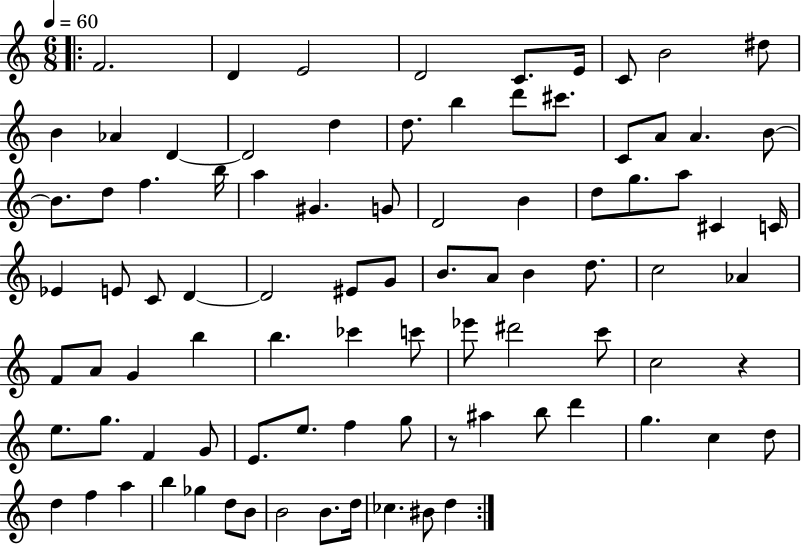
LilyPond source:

{
  \clef treble
  \numericTimeSignature
  \time 6/8
  \key c \major
  \tempo 4 = 60
  \repeat volta 2 { \bar ".|:" f'2. | d'4 e'2 | d'2 c'8. e'16 | c'8 b'2 dis''8 | \break b'4 aes'4 d'4~ | d'2 d''4 | d''8. b''4 d'''8 cis'''8. | c'8 a'8 a'4. b'8~ | \break b'8. d''8 f''4. b''16 | a''4 gis'4. g'8 | d'2 b'4 | d''8 g''8. a''8 cis'4 c'16 | \break ees'4 e'8 c'8 d'4~ | d'2 eis'8 g'8 | b'8. a'8 b'4 d''8. | c''2 aes'4 | \break f'8 a'8 g'4 b''4 | b''4. ces'''4 c'''8 | ees'''8 dis'''2 c'''8 | c''2 r4 | \break e''8. g''8. f'4 g'8 | e'8. e''8. f''4 g''8 | r8 ais''4 b''8 d'''4 | g''4. c''4 d''8 | \break d''4 f''4 a''4 | b''4 ges''4 d''8 b'8 | b'2 b'8. d''16 | ces''4. bis'8 d''4 | \break }
}